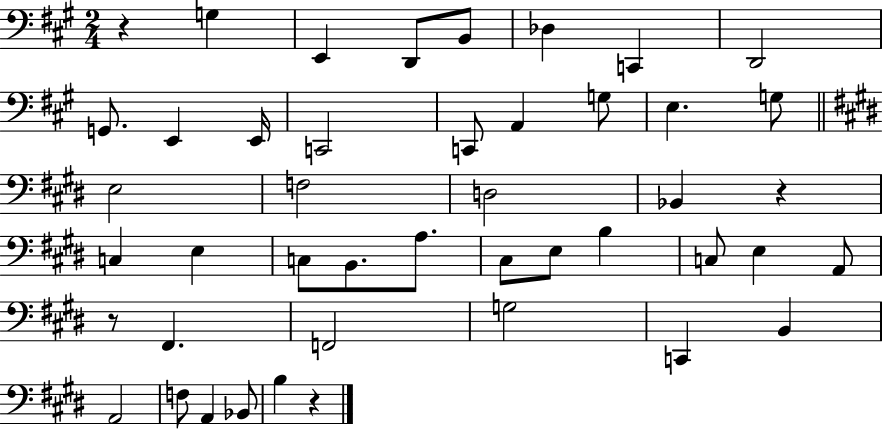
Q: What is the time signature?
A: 2/4